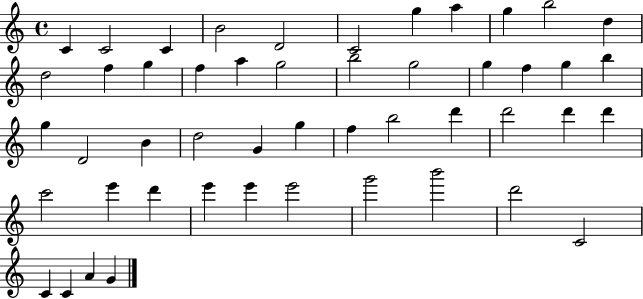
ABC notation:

X:1
T:
M:C
L:1/8
K:C
C2 C4 C2 | B4 D4 | C4 g2 a2 | g2 b4 d2 |
d4 f2 g2 | f2 a2 g4 | b4 g4 | g2 f2 g2 b2 |
g2 D4 B2 | d4 G2 g2 | f2 b4 d'2 | d'4 d'2 d'2 |
c'4 e'2 d'2 | e'2 e'2 e'4 | g'4 b'4 | d'4 C4 |
C2 C2 A2 G2 |]